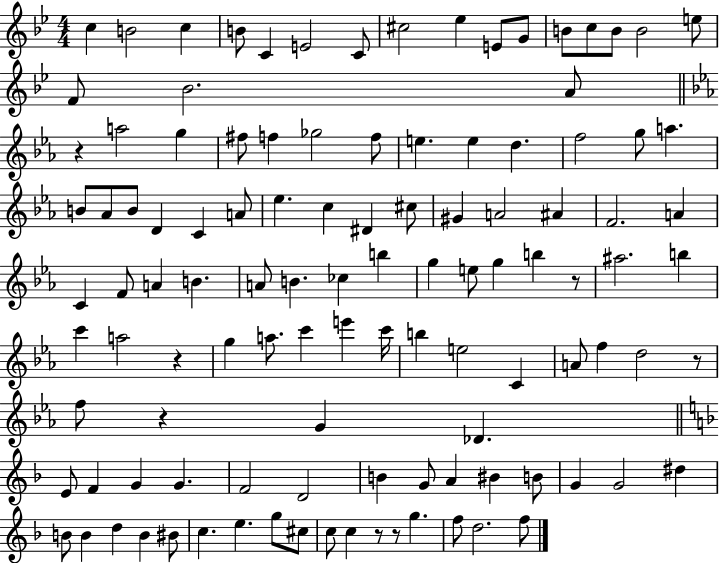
C5/q B4/h C5/q B4/e C4/q E4/h C4/e C#5/h Eb5/q E4/e G4/e B4/e C5/e B4/e B4/h E5/e F4/e Bb4/h. A4/e R/q A5/h G5/q F#5/e F5/q Gb5/h F5/e E5/q. E5/q D5/q. F5/h G5/e A5/q. B4/e Ab4/e B4/e D4/q C4/q A4/e Eb5/q. C5/q D#4/q C#5/e G#4/q A4/h A#4/q F4/h. A4/q C4/q F4/e A4/q B4/q. A4/e B4/q. Cb5/q B5/q G5/q E5/e G5/q B5/q R/e A#5/h. B5/q C6/q A5/h R/q G5/q A5/e. C6/q E6/q C6/s B5/q E5/h C4/q A4/e F5/q D5/h R/e F5/e R/q G4/q Db4/q. E4/e F4/q G4/q G4/q. F4/h D4/h B4/q G4/e A4/q B#4/q B4/e G4/q G4/h D#5/q B4/e B4/q D5/q B4/q B#4/e C5/q. E5/q. G5/e C#5/e C5/e C5/q R/e R/e G5/q. F5/e D5/h. F5/e